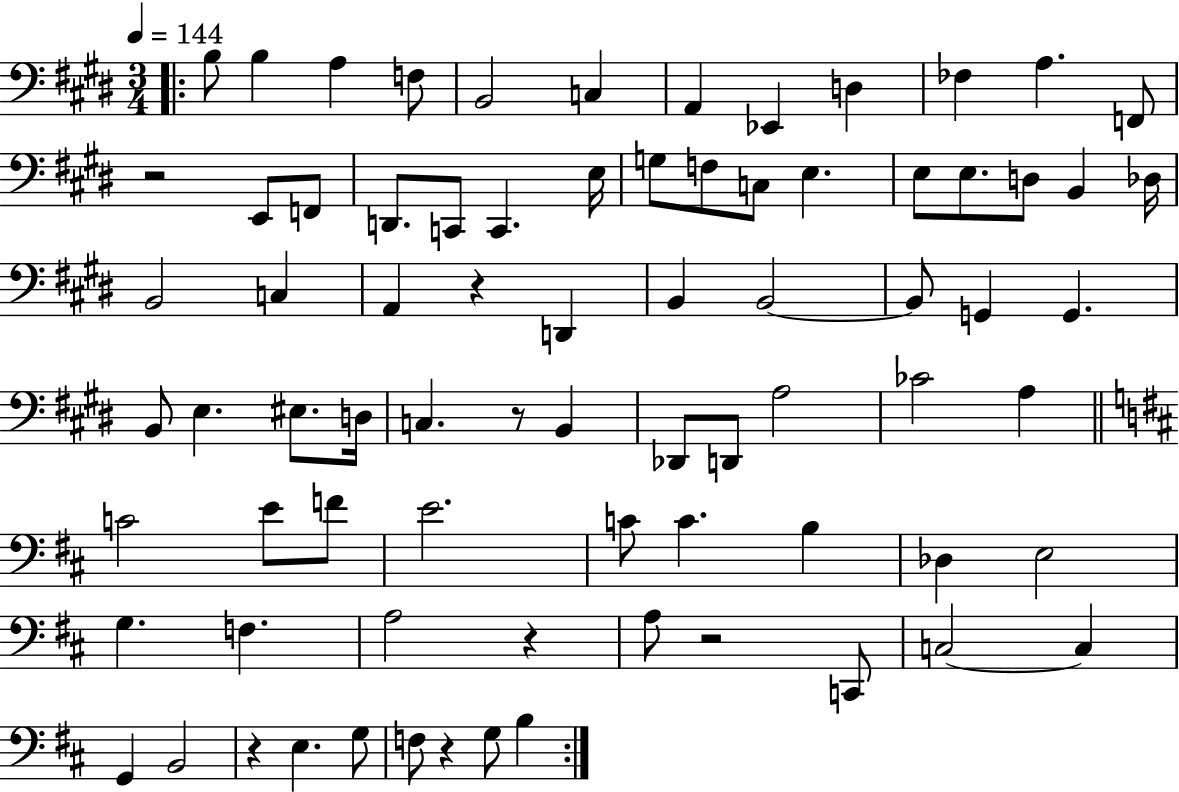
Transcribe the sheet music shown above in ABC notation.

X:1
T:
M:3/4
L:1/8
Q:1/4=144
K:E clef=bass
|: B, B,2 A,2 =F, | B,,4 =C,2 | A,,2 _E,,2 =D,2 | _F,2 A,3 =F,, |
z4 E,, =F,, | =D,,3/2 =C,, =C,,3 E,/2 | =G, =F, =C, E,3 | E, E,3/2 =D, B,,2 _D,/2 |
B,,4 =C,2 | A,,2 z2 =D,,2 | B,,2 B,,4- | B,, =G,,2 =G,,3 |
B,, E,3 ^E,3/2 =D,/2 | =C,3 z B,,2 | _D,, =D,, A,4 | _C4 A,2 ||
K:Bm clef=bass
=C4 E =F | E6 | =C =C3 B,2 | _D,2 E,4 |
G,3 =F,3 | A,4 z2 | A, z4 =C,, | =C,4- =C,2 |
G,,2 B,,4 | z2 E,3 G, | =F, z2 G, B,2 :|